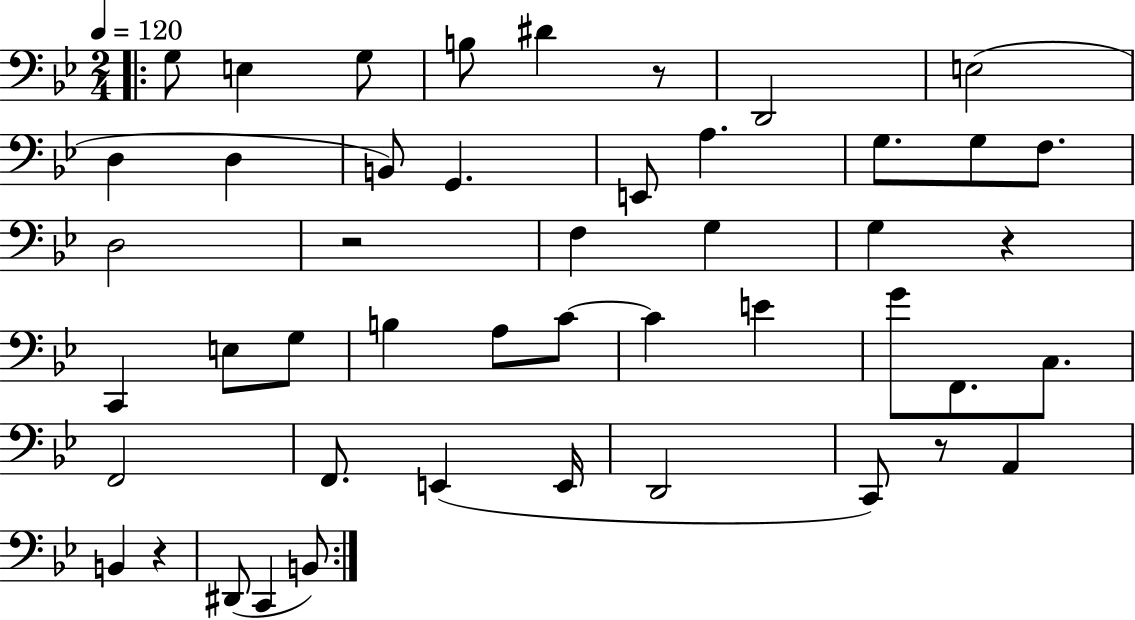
{
  \clef bass
  \numericTimeSignature
  \time 2/4
  \key bes \major
  \tempo 4 = 120
  \repeat volta 2 { \bar ".|:" g8 e4 g8 | b8 dis'4 r8 | d,2 | e2( | \break d4 d4 | b,8) g,4. | e,8 a4. | g8. g8 f8. | \break d2 | r2 | f4 g4 | g4 r4 | \break c,4 e8 g8 | b4 a8 c'8~ | c'4 e'4 | g'8 f,8. c8. | \break f,2 | f,8. e,4( e,16 | d,2 | c,8) r8 a,4 | \break b,4 r4 | dis,8( c,4 b,8) | }
}